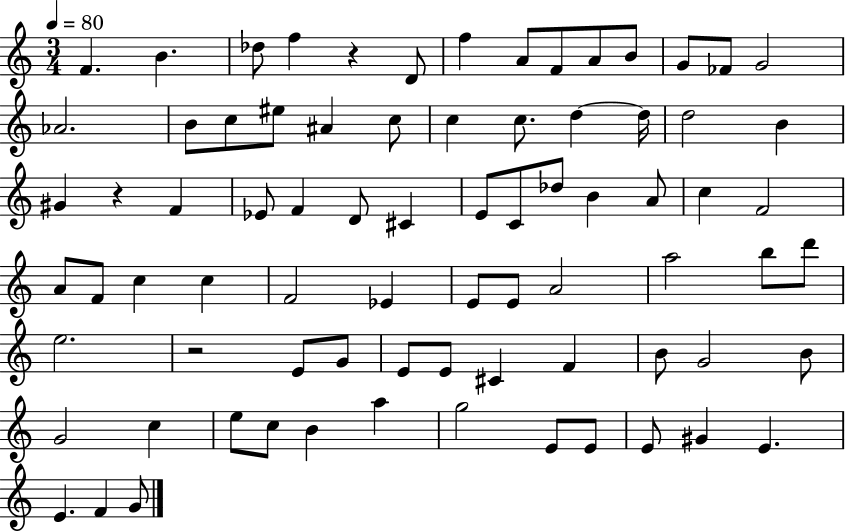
F4/q. B4/q. Db5/e F5/q R/q D4/e F5/q A4/e F4/e A4/e B4/e G4/e Fb4/e G4/h Ab4/h. B4/e C5/e E#5/e A#4/q C5/e C5/q C5/e. D5/q D5/s D5/h B4/q G#4/q R/q F4/q Eb4/e F4/q D4/e C#4/q E4/e C4/e Db5/e B4/q A4/e C5/q F4/h A4/e F4/e C5/q C5/q F4/h Eb4/q E4/e E4/e A4/h A5/h B5/e D6/e E5/h. R/h E4/e G4/e E4/e E4/e C#4/q F4/q B4/e G4/h B4/e G4/h C5/q E5/e C5/e B4/q A5/q G5/h E4/e E4/e E4/e G#4/q E4/q. E4/q. F4/q G4/e